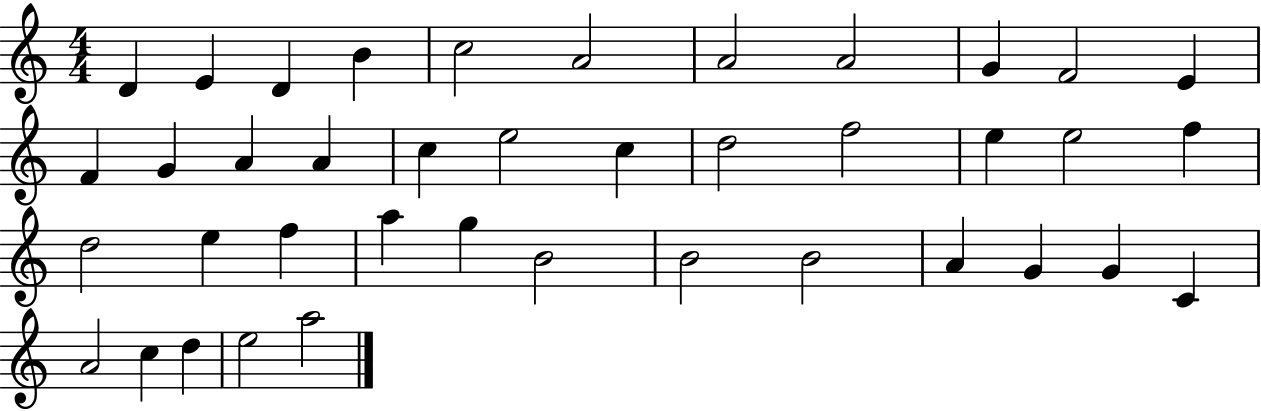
D4/q E4/q D4/q B4/q C5/h A4/h A4/h A4/h G4/q F4/h E4/q F4/q G4/q A4/q A4/q C5/q E5/h C5/q D5/h F5/h E5/q E5/h F5/q D5/h E5/q F5/q A5/q G5/q B4/h B4/h B4/h A4/q G4/q G4/q C4/q A4/h C5/q D5/q E5/h A5/h